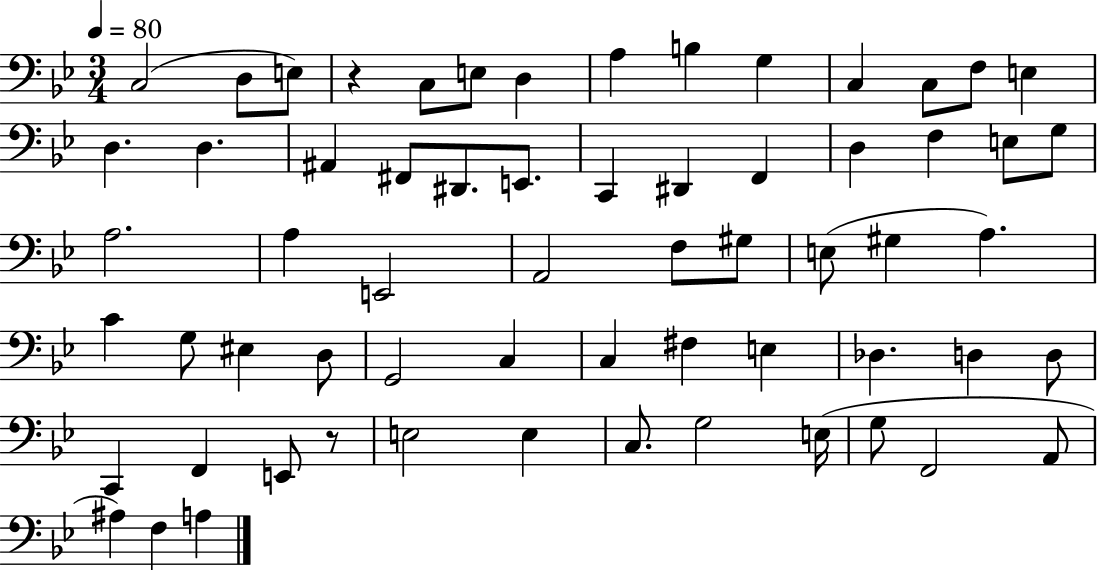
C3/h D3/e E3/e R/q C3/e E3/e D3/q A3/q B3/q G3/q C3/q C3/e F3/e E3/q D3/q. D3/q. A#2/q F#2/e D#2/e. E2/e. C2/q D#2/q F2/q D3/q F3/q E3/e G3/e A3/h. A3/q E2/h A2/h F3/e G#3/e E3/e G#3/q A3/q. C4/q G3/e E#3/q D3/e G2/h C3/q C3/q F#3/q E3/q Db3/q. D3/q D3/e C2/q F2/q E2/e R/e E3/h E3/q C3/e. G3/h E3/s G3/e F2/h A2/e A#3/q F3/q A3/q